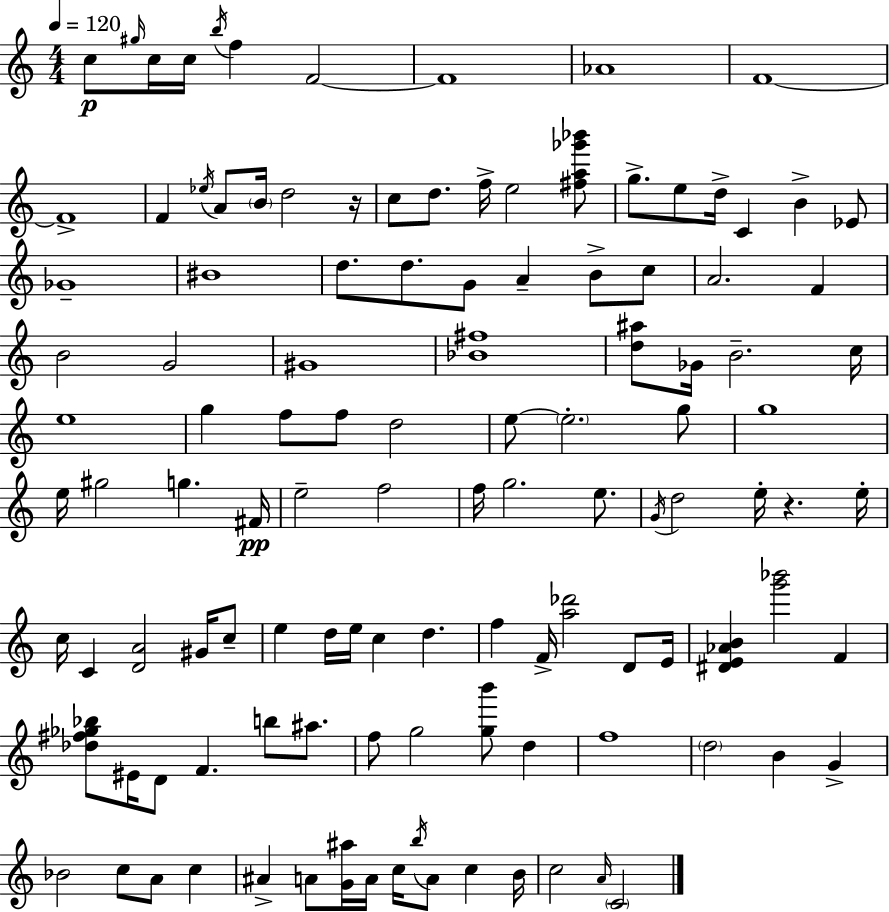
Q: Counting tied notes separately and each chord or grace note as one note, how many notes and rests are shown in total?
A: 117